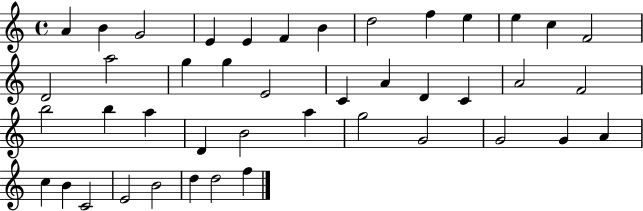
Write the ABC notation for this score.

X:1
T:
M:C
L:1/8
K:C
A2 B2 G4 | E2 E2 F2 B2 | d4 f2 e2 | e2 c2 F4 |
D4 a4 | g2 g2 E4 | C2 A2 D2 C2 | A4 F4 |
b4 b2 a2 | D2 B4 a2 | g4 G4 | G4 G2 A2 |
c2 B2 C4 | E4 B4 | d2 d4 f2 |]